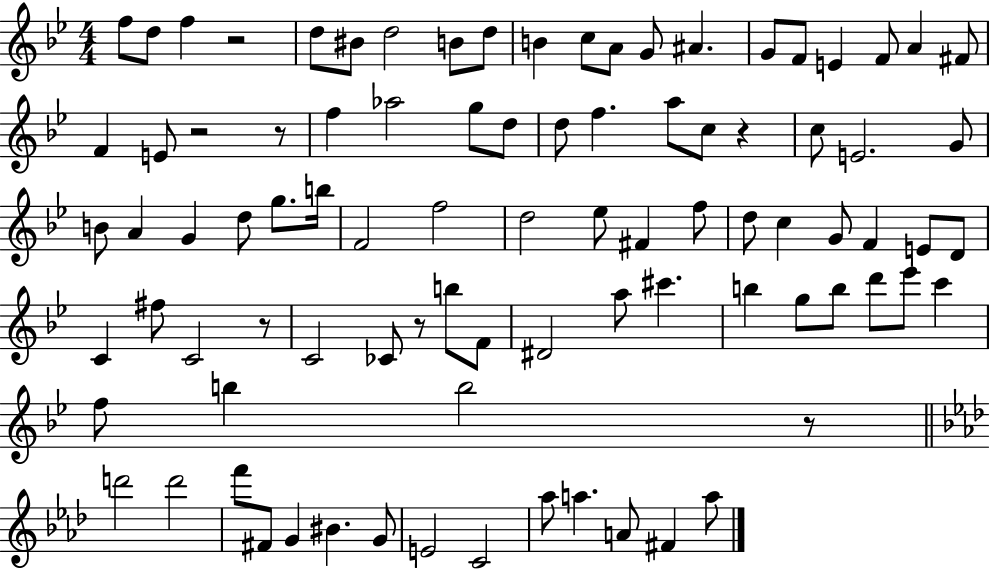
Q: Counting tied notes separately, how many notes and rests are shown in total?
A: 90